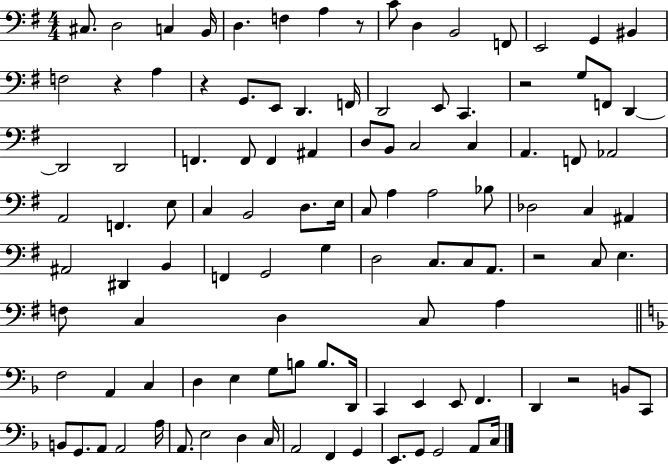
{
  \clef bass
  \numericTimeSignature
  \time 4/4
  \key g \major
  cis8. d2 c4 b,16 | d4. f4 a4 r8 | c'8 d4 b,2 f,8 | e,2 g,4 bis,4 | \break f2 r4 a4 | r4 g,8. e,8 d,4. f,16 | d,2 e,8 c,4. | r2 g8 f,8 d,4~ | \break d,2 d,2 | f,4. f,8 f,4 ais,4 | d8 b,8 c2 c4 | a,4. f,8 aes,2 | \break a,2 f,4. e8 | c4 b,2 d8. e16 | c8 a4 a2 bes8 | des2 c4 ais,4 | \break ais,2 dis,4 b,4 | f,4 g,2 g4 | d2 c8. c8 a,8. | r2 c8 e4. | \break f8 c4 d4 c8 a4 | \bar "||" \break \key d \minor f2 a,4 c4 | d4 e4 g8 b8 b8. d,16 | c,4 e,4 e,8 f,4. | d,4 r2 b,8 c,8 | \break b,8 g,8. a,8 a,2 a16 | a,8. e2 d4 c16 | a,2 f,4 g,4 | e,8. g,8 g,2 a,8 c16 | \break \bar "|."
}